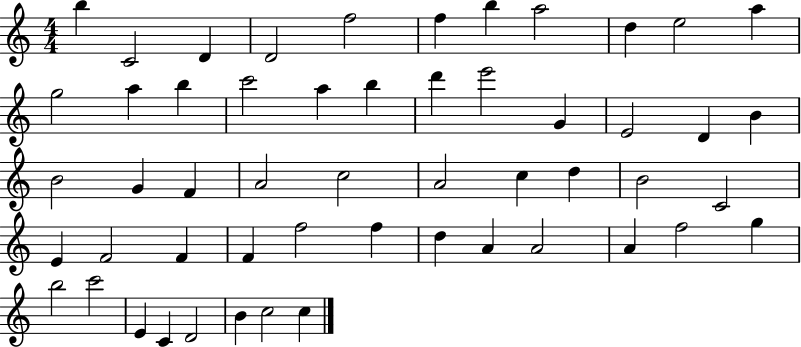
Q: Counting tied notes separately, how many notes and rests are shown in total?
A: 53